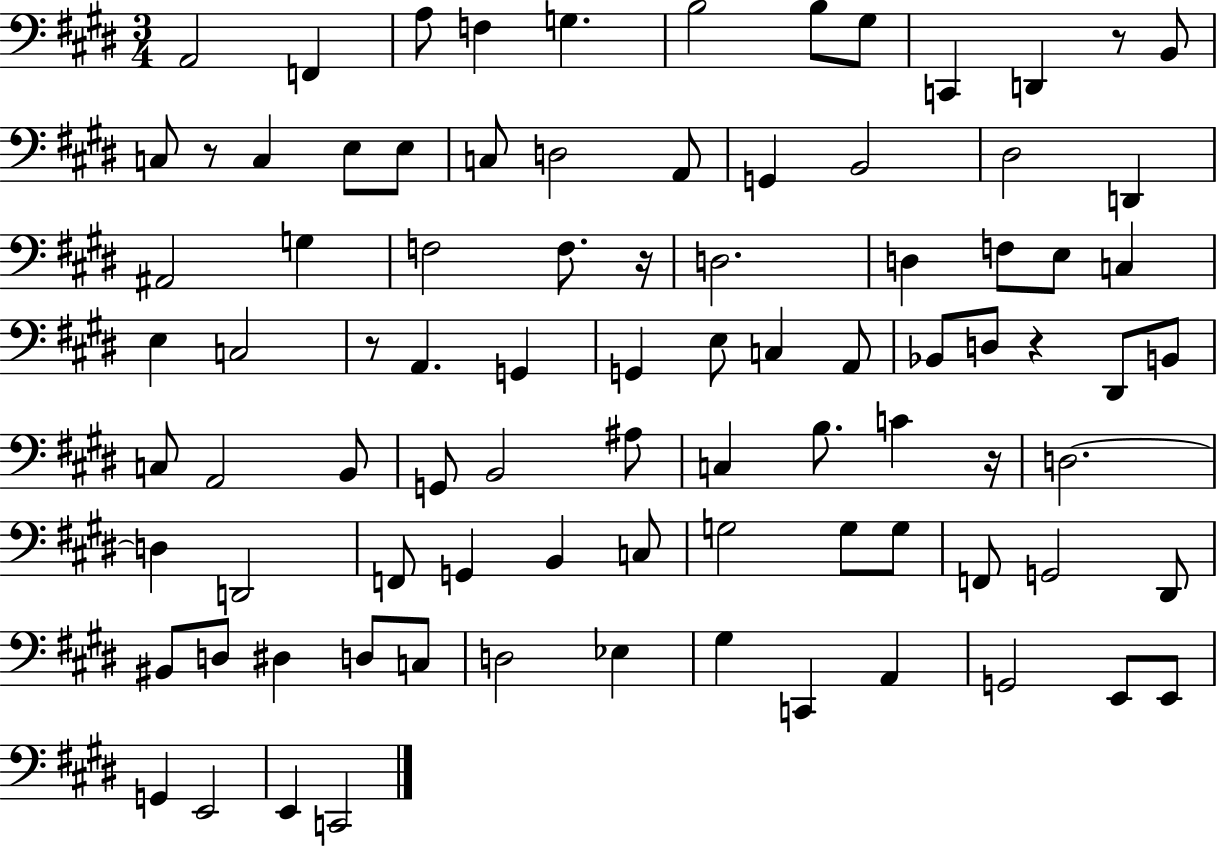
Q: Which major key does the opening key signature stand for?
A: E major